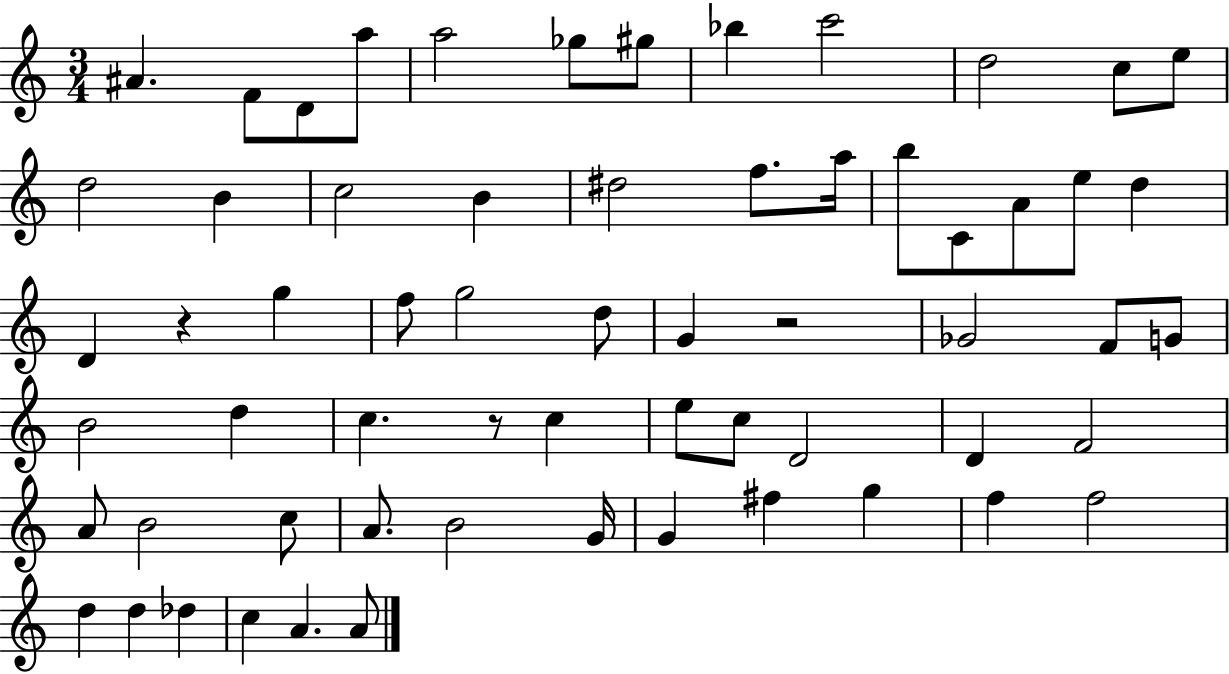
A#4/q. F4/e D4/e A5/e A5/h Gb5/e G#5/e Bb5/q C6/h D5/h C5/e E5/e D5/h B4/q C5/h B4/q D#5/h F5/e. A5/s B5/e C4/e A4/e E5/e D5/q D4/q R/q G5/q F5/e G5/h D5/e G4/q R/h Gb4/h F4/e G4/e B4/h D5/q C5/q. R/e C5/q E5/e C5/e D4/h D4/q F4/h A4/e B4/h C5/e A4/e. B4/h G4/s G4/q F#5/q G5/q F5/q F5/h D5/q D5/q Db5/q C5/q A4/q. A4/e